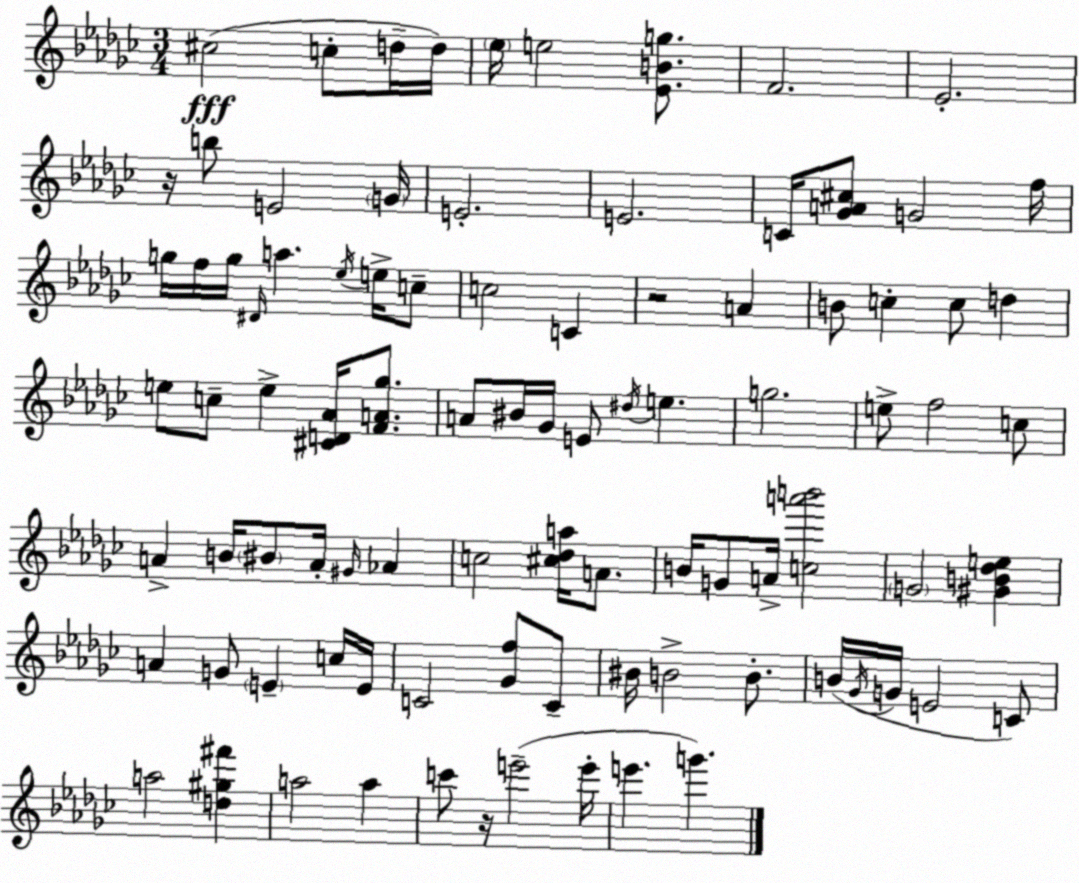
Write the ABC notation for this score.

X:1
T:
M:3/4
L:1/8
K:Ebm
(!fff!^c4 .=c !tenuto!=d/2 =d/2) | e/2 =e4 [_E=B=g]3/2 | F6 | .E6 |
z/2 =b =E4 =G/2 | .=E6 | =E6 | =C/2 [G=A^c] =G4 f/2 |
=g/2 f/2 =g/2 {^D/2} =a3 {/e/2} !accent!=e/2 !tenuto!=c | =c4 =C2 | z4 =A2 | =B .=c2 =c =d2 |
=e !tenuto!=c !accent!=e2 [^C=DA]/2 [F=Ag]3/2 | =A ^B/2 G/2 =E {/^d/2} =e3 | =g6 | !accent!=e f4 =c |
!accent!=A2 =B/2 ^B .=A/2 {^G/2} _A2 | =c4 [^cd=a]/2 =A3/2 | =B/2 =G !accent!=A/2 [=c=a'=b']4 | =G4 [^G=Bd=e]2 |
=A2 =G !tenuto!=E2 =c/2 =E/2 | =C4 [Gf] !tenuto!=C | ^B/2 !accent!=B4 .=B3/2 | (=B/2 {/G/2} =G/2 =E4 =C) |
=a4 [=d^g^f']2 | =a4 =a2 | =c' z/2 (!tenuto!=e'4 .=e'/2 | =e'3 =g'3) |]